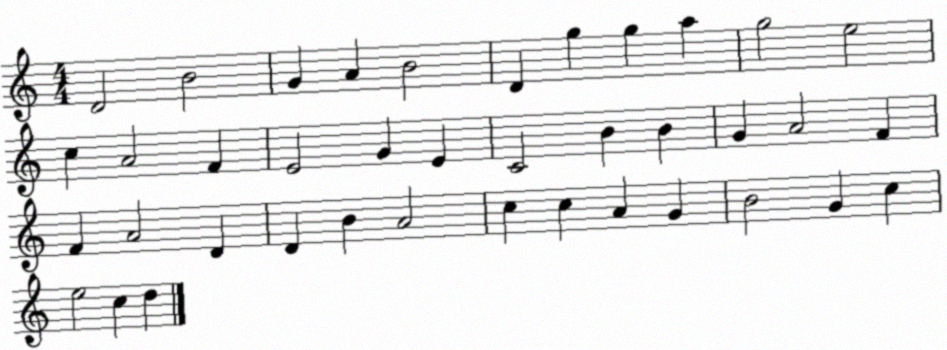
X:1
T:
M:4/4
L:1/8
K:C
D4 B4 | G2 A2 B4 | D2 g2 g2 a2 | g4 e4 |
c2 A4 F2 | E4 G2 E2 | C4 B2 B2 | G2 A4 F2 |
F2 A4 D2 | D2 B2 A4 | c2 c2 A2 G2 | B4 G2 c2 |
e4 c2 d2 |]